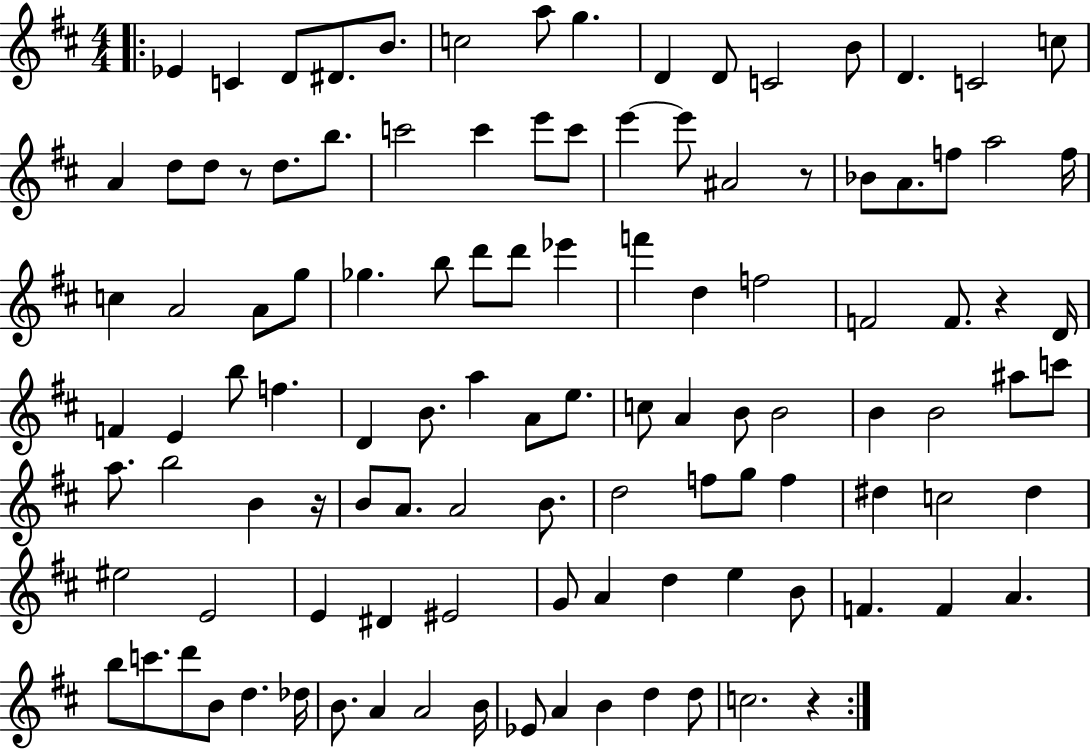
X:1
T:
M:4/4
L:1/8
K:D
|: _E2 =C2 D ^D3/2 B3/2 | =c4 a g3 | D2 D =C4 B | D3 =C4 =c |
A2 d d z d3/2 b3/2 | =c'4 =c'2 e' =c' | e'2- e' ^A4 z | _B A3/2 =f a4 =f/2 |
=c2 A4 A g | _g3 b d' d' _e'2 | =f'2 d2 =f4 | =F4 =F3/2 z2 D/2 |
=F2 E2 b =f3 | D2 B3/2 a2 A e3/2 | =c A2 B B4 | B2 B4 ^a =c' |
a3/2 b4 B2 z/2 | B A3/2 A4 B3/2 | d4 =f g =f2 | ^d2 =c4 ^d2 |
^e4 =E4 | E2 ^D2 ^E4 | G A2 d2 e2 B | =F3 =F2 A3 |
b =c'3/2 d' B d3 _d/2 | B3/2 A2 A4 B/2 | _E A2 B2 d2 d | =c6 z2 :|